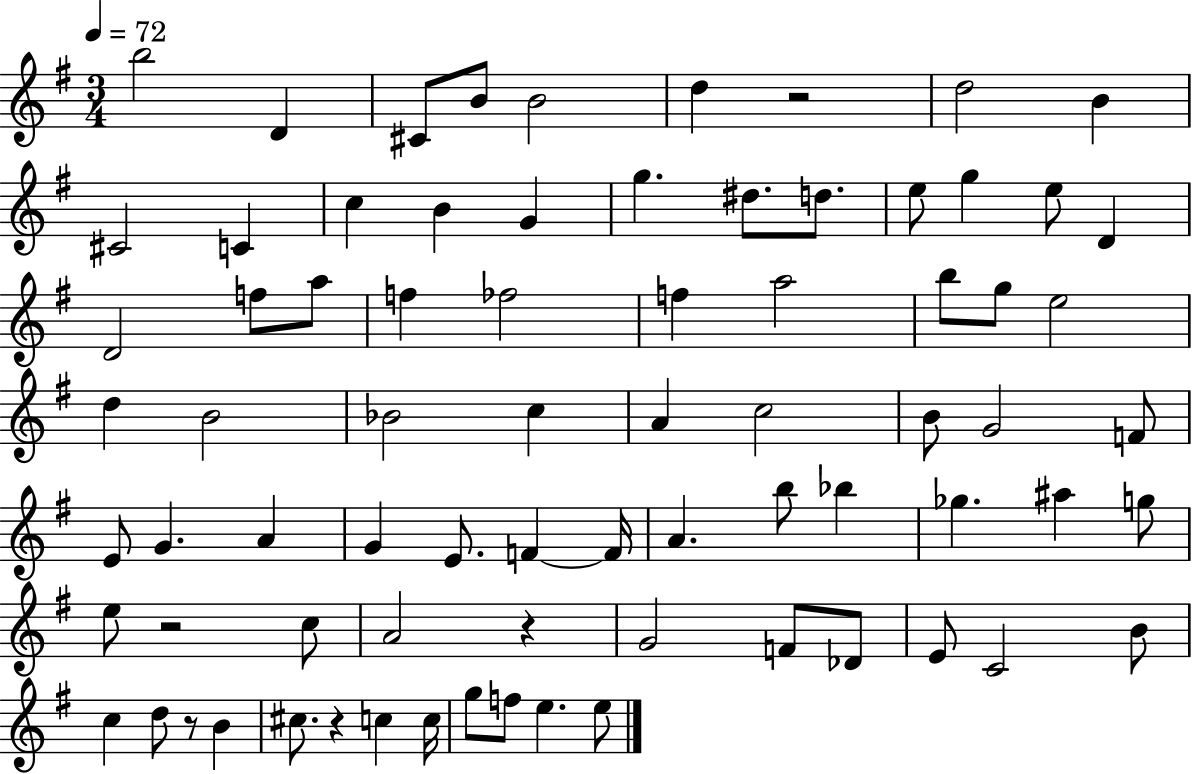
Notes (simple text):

B5/h D4/q C#4/e B4/e B4/h D5/q R/h D5/h B4/q C#4/h C4/q C5/q B4/q G4/q G5/q. D#5/e. D5/e. E5/e G5/q E5/e D4/q D4/h F5/e A5/e F5/q Fb5/h F5/q A5/h B5/e G5/e E5/h D5/q B4/h Bb4/h C5/q A4/q C5/h B4/e G4/h F4/e E4/e G4/q. A4/q G4/q E4/e. F4/q F4/s A4/q. B5/e Bb5/q Gb5/q. A#5/q G5/e E5/e R/h C5/e A4/h R/q G4/h F4/e Db4/e E4/e C4/h B4/e C5/q D5/e R/e B4/q C#5/e. R/q C5/q C5/s G5/e F5/e E5/q. E5/e